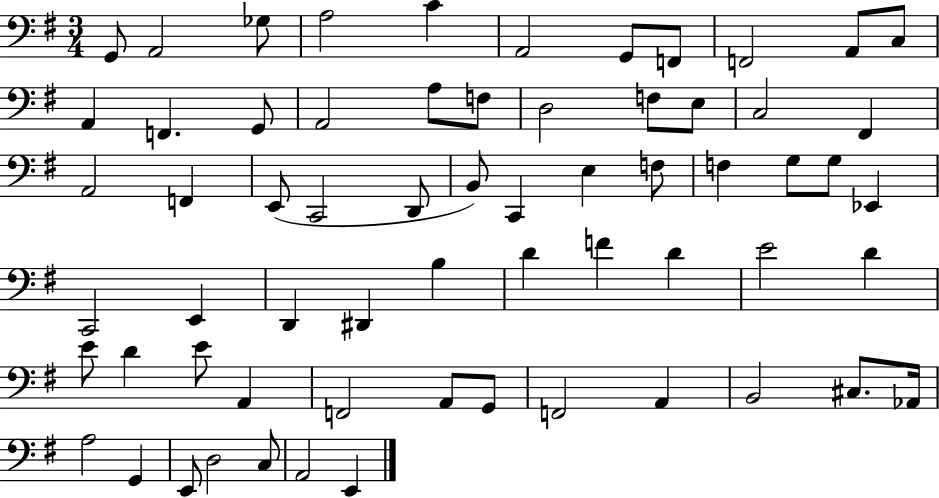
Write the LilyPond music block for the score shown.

{
  \clef bass
  \numericTimeSignature
  \time 3/4
  \key g \major
  g,8 a,2 ges8 | a2 c'4 | a,2 g,8 f,8 | f,2 a,8 c8 | \break a,4 f,4. g,8 | a,2 a8 f8 | d2 f8 e8 | c2 fis,4 | \break a,2 f,4 | e,8( c,2 d,8 | b,8) c,4 e4 f8 | f4 g8 g8 ees,4 | \break c,2 e,4 | d,4 dis,4 b4 | d'4 f'4 d'4 | e'2 d'4 | \break e'8 d'4 e'8 a,4 | f,2 a,8 g,8 | f,2 a,4 | b,2 cis8. aes,16 | \break a2 g,4 | e,8 d2 c8 | a,2 e,4 | \bar "|."
}